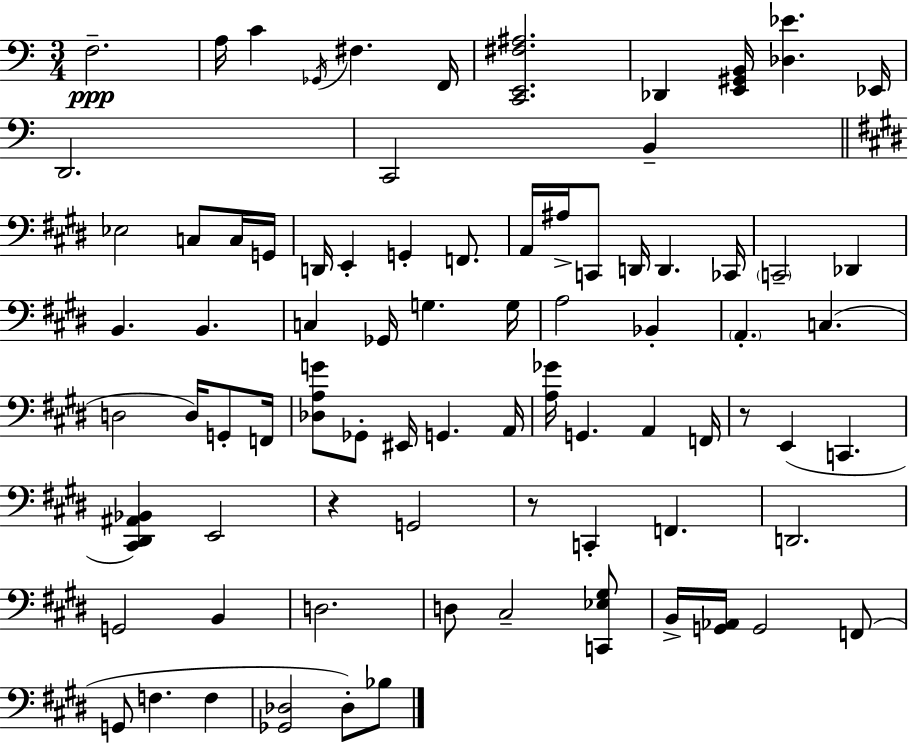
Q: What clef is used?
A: bass